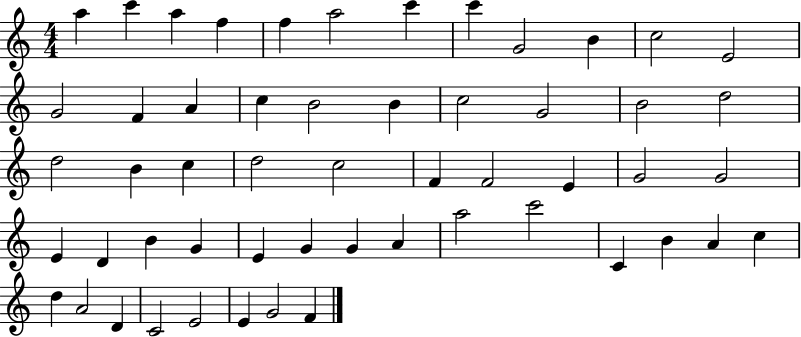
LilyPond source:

{
  \clef treble
  \numericTimeSignature
  \time 4/4
  \key c \major
  a''4 c'''4 a''4 f''4 | f''4 a''2 c'''4 | c'''4 g'2 b'4 | c''2 e'2 | \break g'2 f'4 a'4 | c''4 b'2 b'4 | c''2 g'2 | b'2 d''2 | \break d''2 b'4 c''4 | d''2 c''2 | f'4 f'2 e'4 | g'2 g'2 | \break e'4 d'4 b'4 g'4 | e'4 g'4 g'4 a'4 | a''2 c'''2 | c'4 b'4 a'4 c''4 | \break d''4 a'2 d'4 | c'2 e'2 | e'4 g'2 f'4 | \bar "|."
}